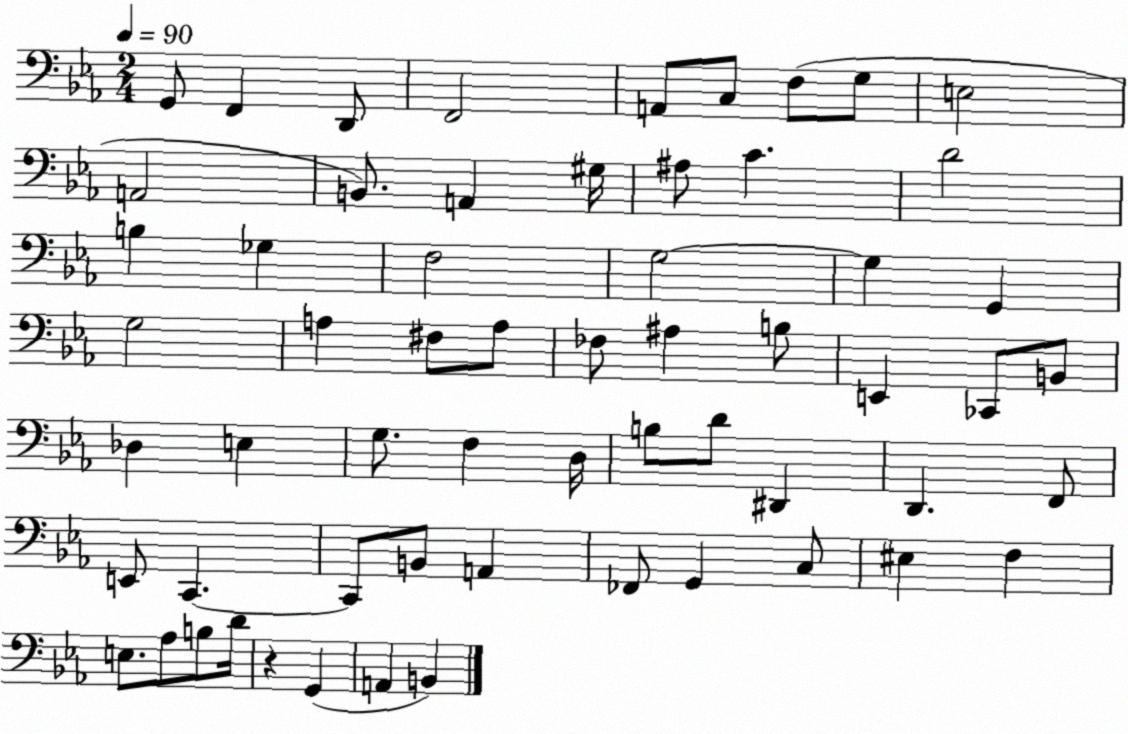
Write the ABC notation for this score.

X:1
T:
M:2/4
L:1/8
Q:1/4=90
K:Eb clef=bass
G,, F,,2 D,, | F,,4 | =A,, C, (F, G, | =E,4 |
=A,,4 | =B,,3/2) =A,,2 ^G,/2 | ^A, C3 | D4 |
=B,2 _G,2 | F,4 | G,4- | G,2 G,,2 |
G,4 | =A,2 ^F, =A, | _F, ^A,2 =B, | =E,,2 _C,, =B,, |
_D,2 =E,2 | G,3/2 F,2 D,/2 | =B, D ^D,,2 | D,,3 F,, |
=E,, C,,3- | C,, =B,, =A,,2 | _F,, G,,2 C, | ^E,2 F,2 |
=E,3/2 A, =B, D/2 | z2 (G,,2 | =A,,2 =B,,2) |]